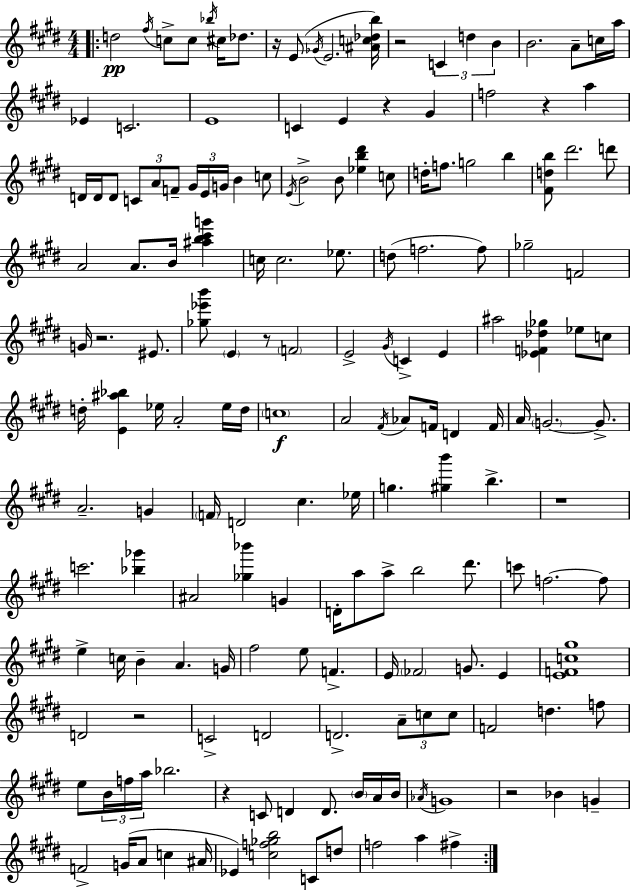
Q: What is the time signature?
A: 4/4